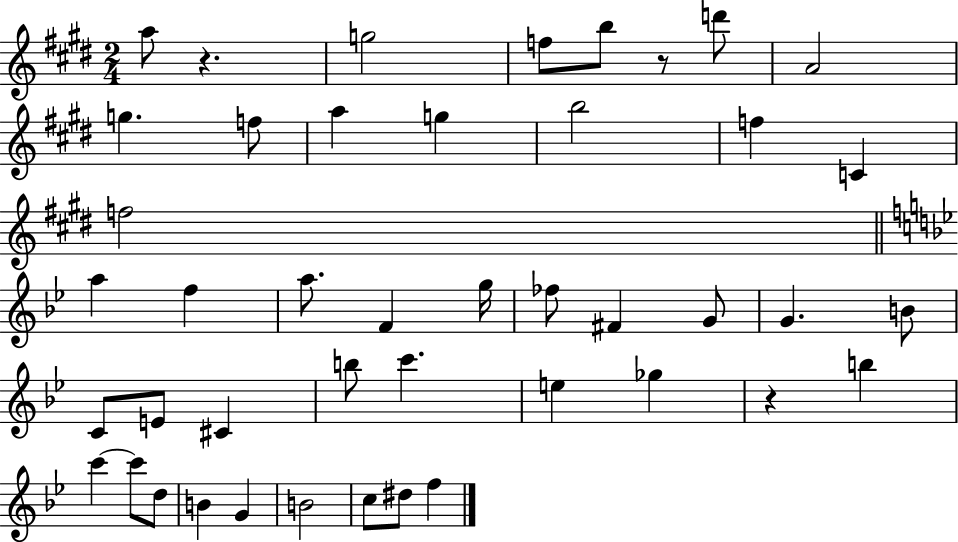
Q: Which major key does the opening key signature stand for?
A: E major